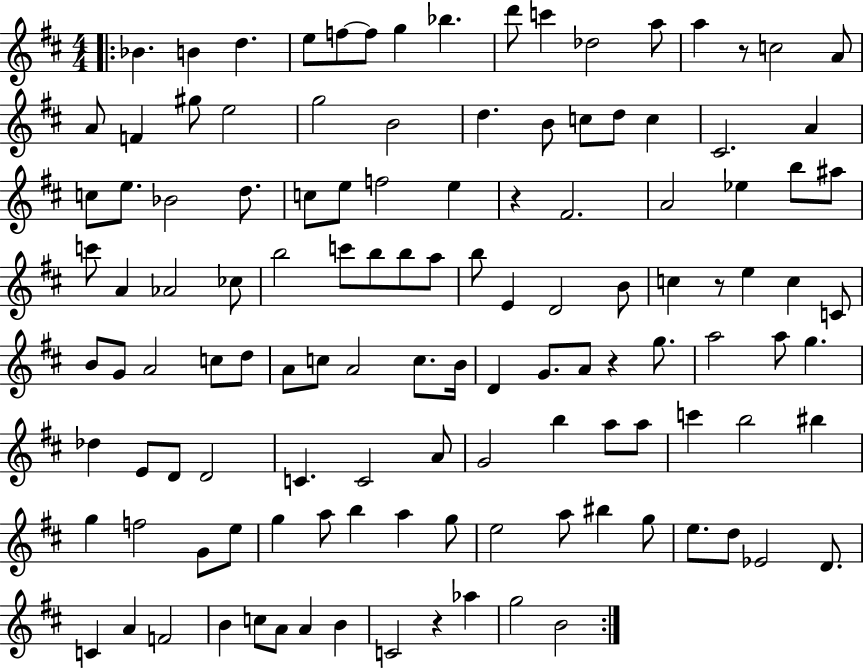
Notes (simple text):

Bb4/q. B4/q D5/q. E5/e F5/e F5/e G5/q Bb5/q. D6/e C6/q Db5/h A5/e A5/q R/e C5/h A4/e A4/e F4/q G#5/e E5/h G5/h B4/h D5/q. B4/e C5/e D5/e C5/q C#4/h. A4/q C5/e E5/e. Bb4/h D5/e. C5/e E5/e F5/h E5/q R/q F#4/h. A4/h Eb5/q B5/e A#5/e C6/e A4/q Ab4/h Cb5/e B5/h C6/e B5/e B5/e A5/e B5/e E4/q D4/h B4/e C5/q R/e E5/q C5/q C4/e B4/e G4/e A4/h C5/e D5/e A4/e C5/e A4/h C5/e. B4/s D4/q G4/e. A4/e R/q G5/e. A5/h A5/e G5/q. Db5/q E4/e D4/e D4/h C4/q. C4/h A4/e G4/h B5/q A5/e A5/e C6/q B5/h B#5/q G5/q F5/h G4/e E5/e G5/q A5/e B5/q A5/q G5/e E5/h A5/e B#5/q G5/e E5/e. D5/e Eb4/h D4/e. C4/q A4/q F4/h B4/q C5/e A4/e A4/q B4/q C4/h R/q Ab5/q G5/h B4/h